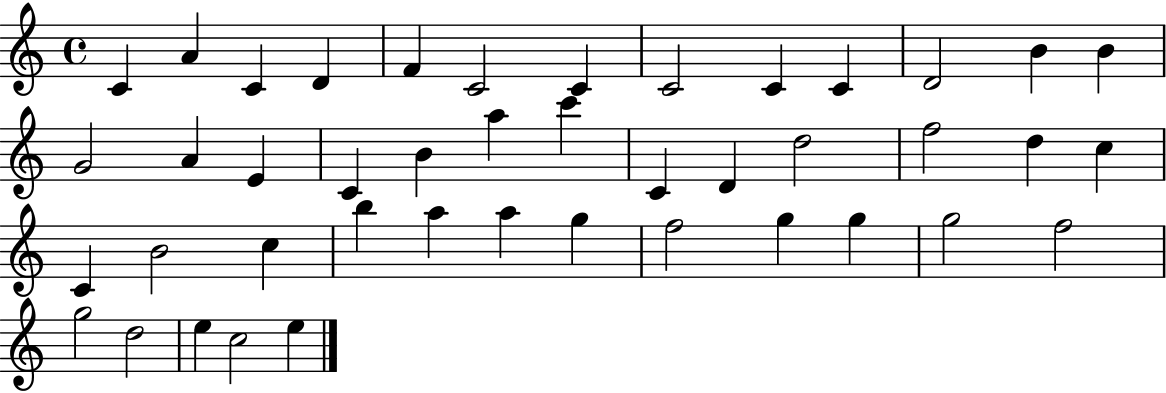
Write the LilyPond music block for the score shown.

{
  \clef treble
  \time 4/4
  \defaultTimeSignature
  \key c \major
  c'4 a'4 c'4 d'4 | f'4 c'2 c'4 | c'2 c'4 c'4 | d'2 b'4 b'4 | \break g'2 a'4 e'4 | c'4 b'4 a''4 c'''4 | c'4 d'4 d''2 | f''2 d''4 c''4 | \break c'4 b'2 c''4 | b''4 a''4 a''4 g''4 | f''2 g''4 g''4 | g''2 f''2 | \break g''2 d''2 | e''4 c''2 e''4 | \bar "|."
}